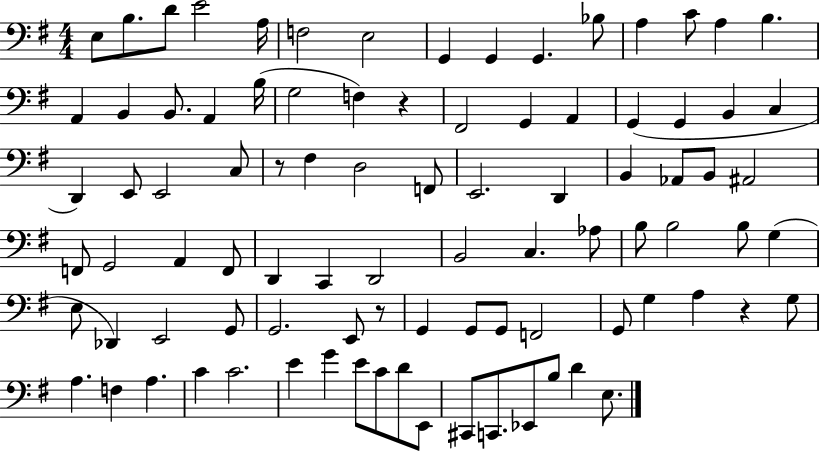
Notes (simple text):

E3/e B3/e. D4/e E4/h A3/s F3/h E3/h G2/q G2/q G2/q. Bb3/e A3/q C4/e A3/q B3/q. A2/q B2/q B2/e. A2/q B3/s G3/h F3/q R/q F#2/h G2/q A2/q G2/q G2/q B2/q C3/q D2/q E2/e E2/h C3/e R/e F#3/q D3/h F2/e E2/h. D2/q B2/q Ab2/e B2/e A#2/h F2/e G2/h A2/q F2/e D2/q C2/q D2/h B2/h C3/q. Ab3/e B3/e B3/h B3/e G3/q E3/e Db2/q E2/h G2/e G2/h. E2/e R/e G2/q G2/e G2/e F2/h G2/e G3/q A3/q R/q G3/e A3/q. F3/q A3/q. C4/q C4/h. E4/q G4/q E4/e C4/e D4/e E2/e C#2/e C2/e. Eb2/e B3/e D4/q E3/e.